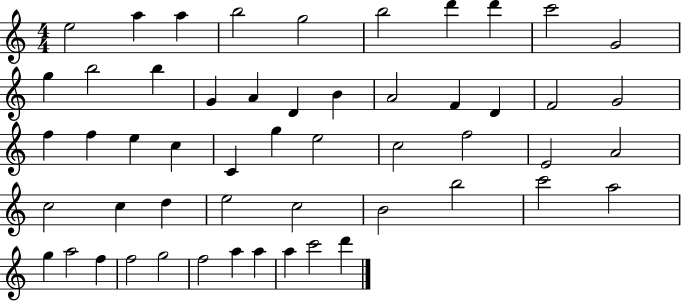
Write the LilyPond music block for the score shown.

{
  \clef treble
  \numericTimeSignature
  \time 4/4
  \key c \major
  e''2 a''4 a''4 | b''2 g''2 | b''2 d'''4 d'''4 | c'''2 g'2 | \break g''4 b''2 b''4 | g'4 a'4 d'4 b'4 | a'2 f'4 d'4 | f'2 g'2 | \break f''4 f''4 e''4 c''4 | c'4 g''4 e''2 | c''2 f''2 | e'2 a'2 | \break c''2 c''4 d''4 | e''2 c''2 | b'2 b''2 | c'''2 a''2 | \break g''4 a''2 f''4 | f''2 g''2 | f''2 a''4 a''4 | a''4 c'''2 d'''4 | \break \bar "|."
}